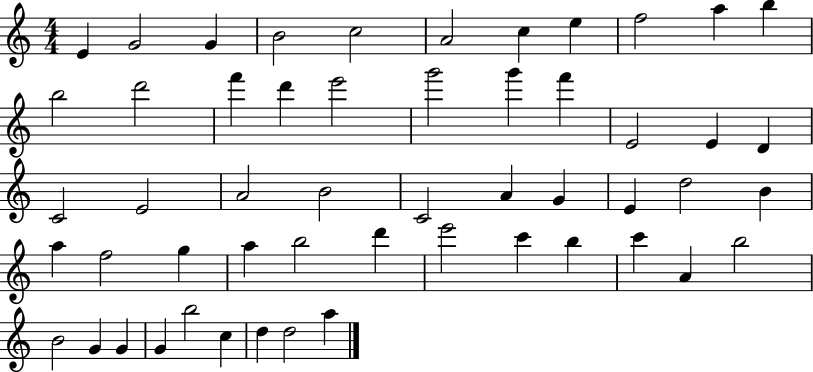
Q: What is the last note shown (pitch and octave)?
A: A5